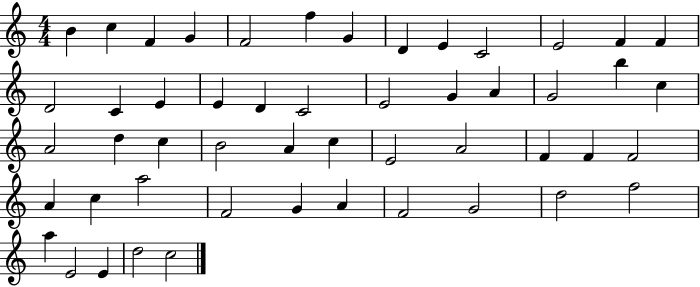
{
  \clef treble
  \numericTimeSignature
  \time 4/4
  \key c \major
  b'4 c''4 f'4 g'4 | f'2 f''4 g'4 | d'4 e'4 c'2 | e'2 f'4 f'4 | \break d'2 c'4 e'4 | e'4 d'4 c'2 | e'2 g'4 a'4 | g'2 b''4 c''4 | \break a'2 d''4 c''4 | b'2 a'4 c''4 | e'2 a'2 | f'4 f'4 f'2 | \break a'4 c''4 a''2 | f'2 g'4 a'4 | f'2 g'2 | d''2 f''2 | \break a''4 e'2 e'4 | d''2 c''2 | \bar "|."
}